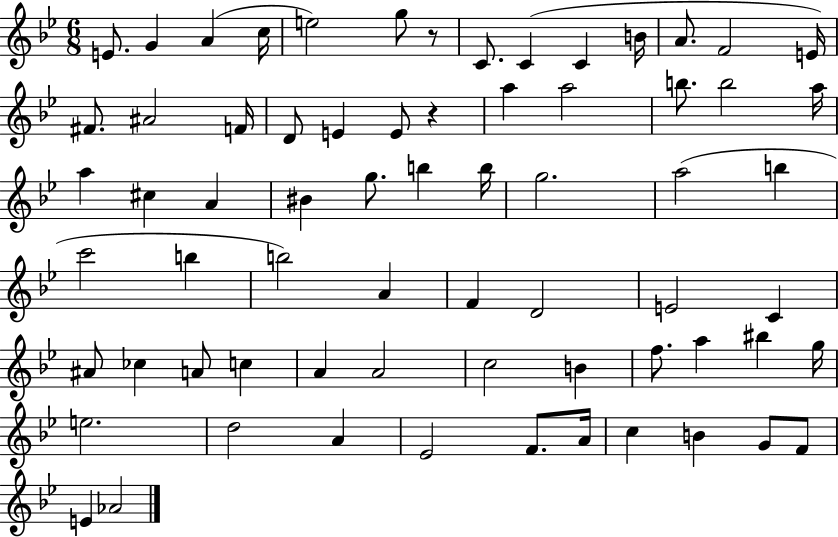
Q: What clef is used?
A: treble